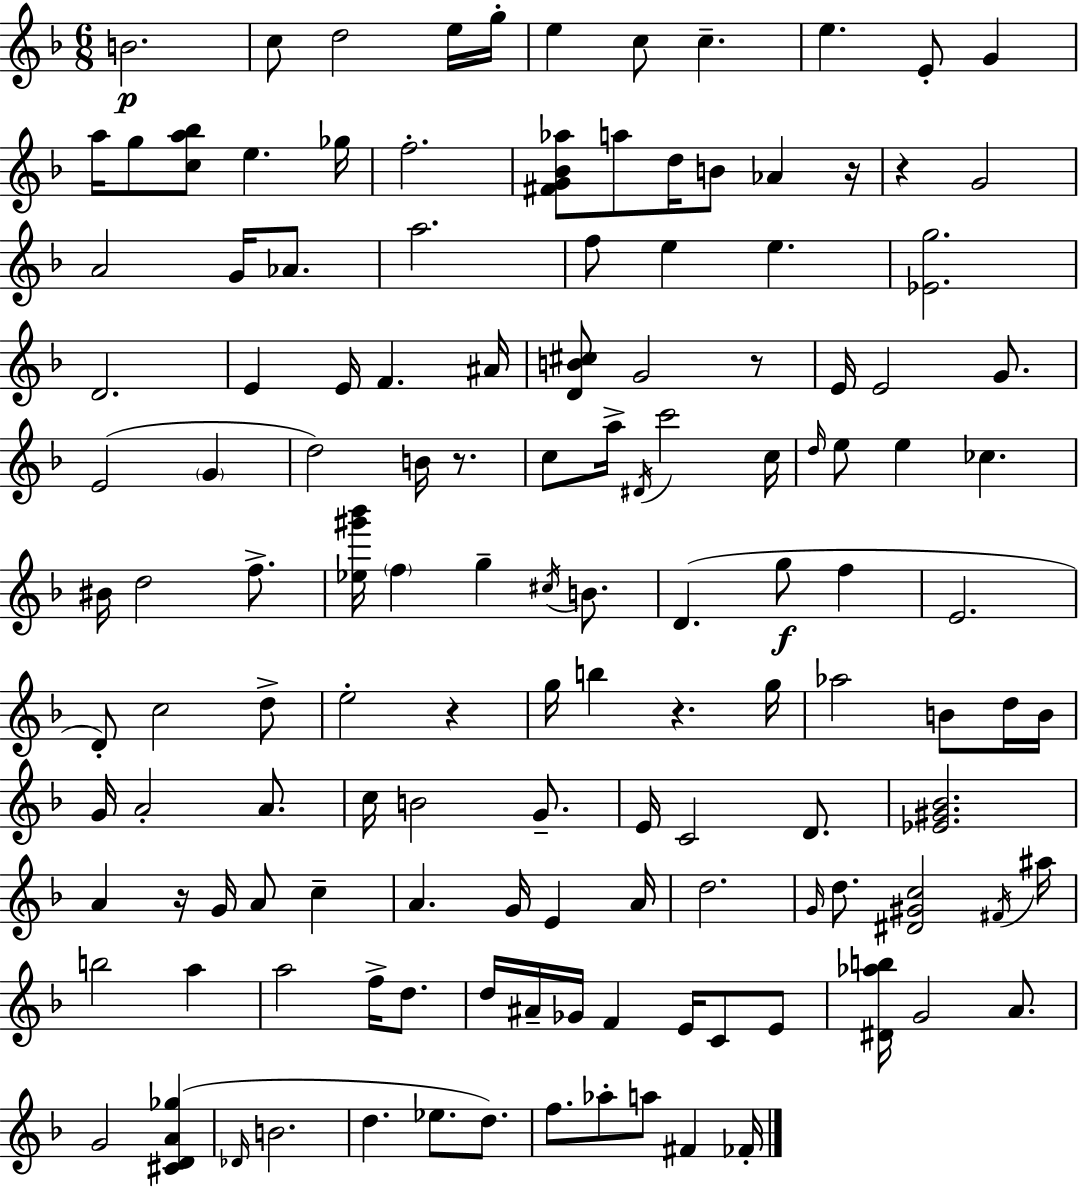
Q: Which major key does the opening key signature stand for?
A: F major